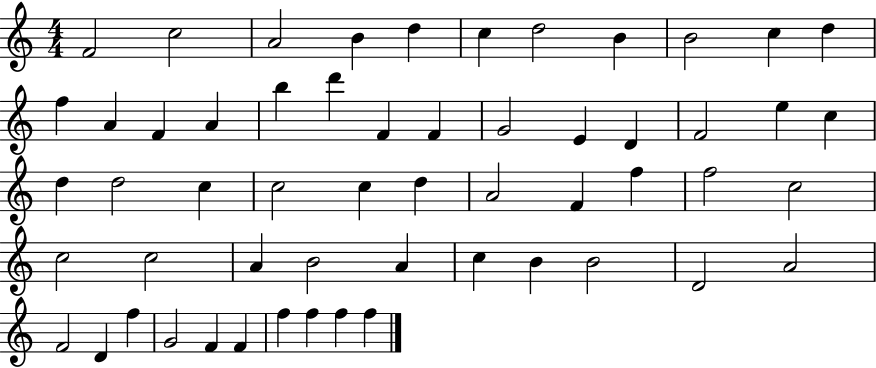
{
  \clef treble
  \numericTimeSignature
  \time 4/4
  \key c \major
  f'2 c''2 | a'2 b'4 d''4 | c''4 d''2 b'4 | b'2 c''4 d''4 | \break f''4 a'4 f'4 a'4 | b''4 d'''4 f'4 f'4 | g'2 e'4 d'4 | f'2 e''4 c''4 | \break d''4 d''2 c''4 | c''2 c''4 d''4 | a'2 f'4 f''4 | f''2 c''2 | \break c''2 c''2 | a'4 b'2 a'4 | c''4 b'4 b'2 | d'2 a'2 | \break f'2 d'4 f''4 | g'2 f'4 f'4 | f''4 f''4 f''4 f''4 | \bar "|."
}